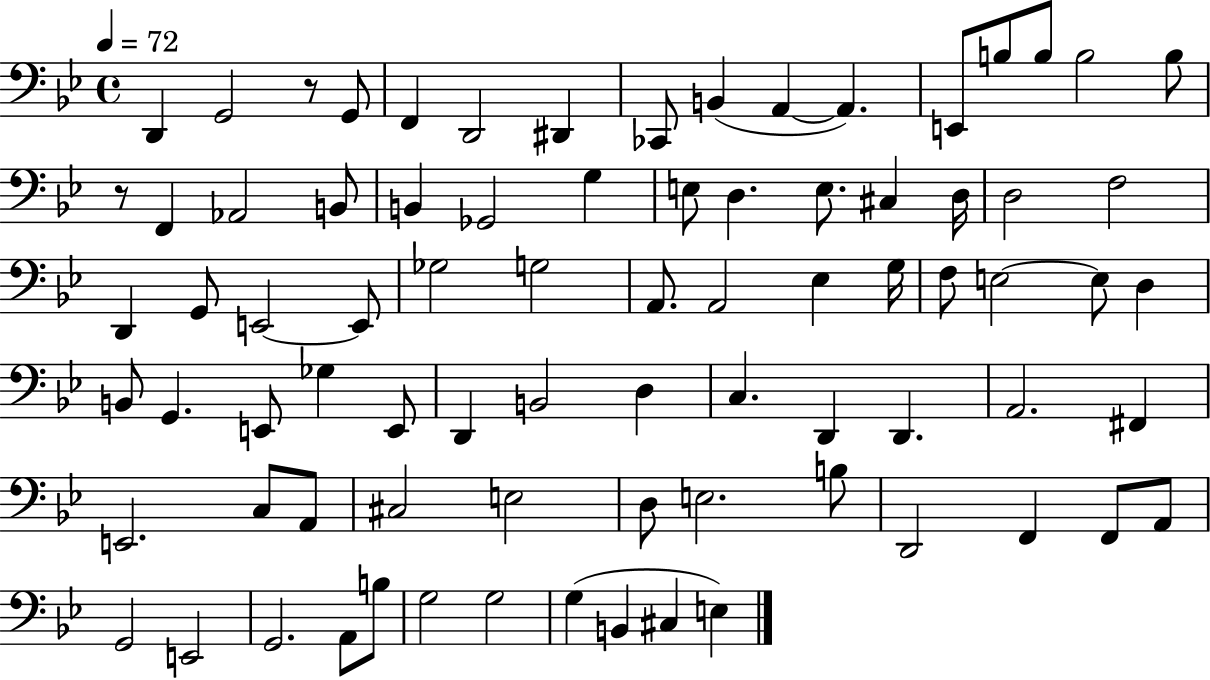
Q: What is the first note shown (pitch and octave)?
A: D2